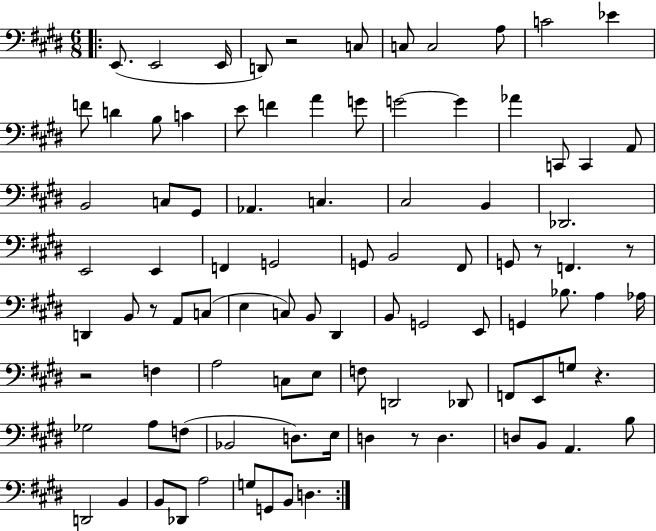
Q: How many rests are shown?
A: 7